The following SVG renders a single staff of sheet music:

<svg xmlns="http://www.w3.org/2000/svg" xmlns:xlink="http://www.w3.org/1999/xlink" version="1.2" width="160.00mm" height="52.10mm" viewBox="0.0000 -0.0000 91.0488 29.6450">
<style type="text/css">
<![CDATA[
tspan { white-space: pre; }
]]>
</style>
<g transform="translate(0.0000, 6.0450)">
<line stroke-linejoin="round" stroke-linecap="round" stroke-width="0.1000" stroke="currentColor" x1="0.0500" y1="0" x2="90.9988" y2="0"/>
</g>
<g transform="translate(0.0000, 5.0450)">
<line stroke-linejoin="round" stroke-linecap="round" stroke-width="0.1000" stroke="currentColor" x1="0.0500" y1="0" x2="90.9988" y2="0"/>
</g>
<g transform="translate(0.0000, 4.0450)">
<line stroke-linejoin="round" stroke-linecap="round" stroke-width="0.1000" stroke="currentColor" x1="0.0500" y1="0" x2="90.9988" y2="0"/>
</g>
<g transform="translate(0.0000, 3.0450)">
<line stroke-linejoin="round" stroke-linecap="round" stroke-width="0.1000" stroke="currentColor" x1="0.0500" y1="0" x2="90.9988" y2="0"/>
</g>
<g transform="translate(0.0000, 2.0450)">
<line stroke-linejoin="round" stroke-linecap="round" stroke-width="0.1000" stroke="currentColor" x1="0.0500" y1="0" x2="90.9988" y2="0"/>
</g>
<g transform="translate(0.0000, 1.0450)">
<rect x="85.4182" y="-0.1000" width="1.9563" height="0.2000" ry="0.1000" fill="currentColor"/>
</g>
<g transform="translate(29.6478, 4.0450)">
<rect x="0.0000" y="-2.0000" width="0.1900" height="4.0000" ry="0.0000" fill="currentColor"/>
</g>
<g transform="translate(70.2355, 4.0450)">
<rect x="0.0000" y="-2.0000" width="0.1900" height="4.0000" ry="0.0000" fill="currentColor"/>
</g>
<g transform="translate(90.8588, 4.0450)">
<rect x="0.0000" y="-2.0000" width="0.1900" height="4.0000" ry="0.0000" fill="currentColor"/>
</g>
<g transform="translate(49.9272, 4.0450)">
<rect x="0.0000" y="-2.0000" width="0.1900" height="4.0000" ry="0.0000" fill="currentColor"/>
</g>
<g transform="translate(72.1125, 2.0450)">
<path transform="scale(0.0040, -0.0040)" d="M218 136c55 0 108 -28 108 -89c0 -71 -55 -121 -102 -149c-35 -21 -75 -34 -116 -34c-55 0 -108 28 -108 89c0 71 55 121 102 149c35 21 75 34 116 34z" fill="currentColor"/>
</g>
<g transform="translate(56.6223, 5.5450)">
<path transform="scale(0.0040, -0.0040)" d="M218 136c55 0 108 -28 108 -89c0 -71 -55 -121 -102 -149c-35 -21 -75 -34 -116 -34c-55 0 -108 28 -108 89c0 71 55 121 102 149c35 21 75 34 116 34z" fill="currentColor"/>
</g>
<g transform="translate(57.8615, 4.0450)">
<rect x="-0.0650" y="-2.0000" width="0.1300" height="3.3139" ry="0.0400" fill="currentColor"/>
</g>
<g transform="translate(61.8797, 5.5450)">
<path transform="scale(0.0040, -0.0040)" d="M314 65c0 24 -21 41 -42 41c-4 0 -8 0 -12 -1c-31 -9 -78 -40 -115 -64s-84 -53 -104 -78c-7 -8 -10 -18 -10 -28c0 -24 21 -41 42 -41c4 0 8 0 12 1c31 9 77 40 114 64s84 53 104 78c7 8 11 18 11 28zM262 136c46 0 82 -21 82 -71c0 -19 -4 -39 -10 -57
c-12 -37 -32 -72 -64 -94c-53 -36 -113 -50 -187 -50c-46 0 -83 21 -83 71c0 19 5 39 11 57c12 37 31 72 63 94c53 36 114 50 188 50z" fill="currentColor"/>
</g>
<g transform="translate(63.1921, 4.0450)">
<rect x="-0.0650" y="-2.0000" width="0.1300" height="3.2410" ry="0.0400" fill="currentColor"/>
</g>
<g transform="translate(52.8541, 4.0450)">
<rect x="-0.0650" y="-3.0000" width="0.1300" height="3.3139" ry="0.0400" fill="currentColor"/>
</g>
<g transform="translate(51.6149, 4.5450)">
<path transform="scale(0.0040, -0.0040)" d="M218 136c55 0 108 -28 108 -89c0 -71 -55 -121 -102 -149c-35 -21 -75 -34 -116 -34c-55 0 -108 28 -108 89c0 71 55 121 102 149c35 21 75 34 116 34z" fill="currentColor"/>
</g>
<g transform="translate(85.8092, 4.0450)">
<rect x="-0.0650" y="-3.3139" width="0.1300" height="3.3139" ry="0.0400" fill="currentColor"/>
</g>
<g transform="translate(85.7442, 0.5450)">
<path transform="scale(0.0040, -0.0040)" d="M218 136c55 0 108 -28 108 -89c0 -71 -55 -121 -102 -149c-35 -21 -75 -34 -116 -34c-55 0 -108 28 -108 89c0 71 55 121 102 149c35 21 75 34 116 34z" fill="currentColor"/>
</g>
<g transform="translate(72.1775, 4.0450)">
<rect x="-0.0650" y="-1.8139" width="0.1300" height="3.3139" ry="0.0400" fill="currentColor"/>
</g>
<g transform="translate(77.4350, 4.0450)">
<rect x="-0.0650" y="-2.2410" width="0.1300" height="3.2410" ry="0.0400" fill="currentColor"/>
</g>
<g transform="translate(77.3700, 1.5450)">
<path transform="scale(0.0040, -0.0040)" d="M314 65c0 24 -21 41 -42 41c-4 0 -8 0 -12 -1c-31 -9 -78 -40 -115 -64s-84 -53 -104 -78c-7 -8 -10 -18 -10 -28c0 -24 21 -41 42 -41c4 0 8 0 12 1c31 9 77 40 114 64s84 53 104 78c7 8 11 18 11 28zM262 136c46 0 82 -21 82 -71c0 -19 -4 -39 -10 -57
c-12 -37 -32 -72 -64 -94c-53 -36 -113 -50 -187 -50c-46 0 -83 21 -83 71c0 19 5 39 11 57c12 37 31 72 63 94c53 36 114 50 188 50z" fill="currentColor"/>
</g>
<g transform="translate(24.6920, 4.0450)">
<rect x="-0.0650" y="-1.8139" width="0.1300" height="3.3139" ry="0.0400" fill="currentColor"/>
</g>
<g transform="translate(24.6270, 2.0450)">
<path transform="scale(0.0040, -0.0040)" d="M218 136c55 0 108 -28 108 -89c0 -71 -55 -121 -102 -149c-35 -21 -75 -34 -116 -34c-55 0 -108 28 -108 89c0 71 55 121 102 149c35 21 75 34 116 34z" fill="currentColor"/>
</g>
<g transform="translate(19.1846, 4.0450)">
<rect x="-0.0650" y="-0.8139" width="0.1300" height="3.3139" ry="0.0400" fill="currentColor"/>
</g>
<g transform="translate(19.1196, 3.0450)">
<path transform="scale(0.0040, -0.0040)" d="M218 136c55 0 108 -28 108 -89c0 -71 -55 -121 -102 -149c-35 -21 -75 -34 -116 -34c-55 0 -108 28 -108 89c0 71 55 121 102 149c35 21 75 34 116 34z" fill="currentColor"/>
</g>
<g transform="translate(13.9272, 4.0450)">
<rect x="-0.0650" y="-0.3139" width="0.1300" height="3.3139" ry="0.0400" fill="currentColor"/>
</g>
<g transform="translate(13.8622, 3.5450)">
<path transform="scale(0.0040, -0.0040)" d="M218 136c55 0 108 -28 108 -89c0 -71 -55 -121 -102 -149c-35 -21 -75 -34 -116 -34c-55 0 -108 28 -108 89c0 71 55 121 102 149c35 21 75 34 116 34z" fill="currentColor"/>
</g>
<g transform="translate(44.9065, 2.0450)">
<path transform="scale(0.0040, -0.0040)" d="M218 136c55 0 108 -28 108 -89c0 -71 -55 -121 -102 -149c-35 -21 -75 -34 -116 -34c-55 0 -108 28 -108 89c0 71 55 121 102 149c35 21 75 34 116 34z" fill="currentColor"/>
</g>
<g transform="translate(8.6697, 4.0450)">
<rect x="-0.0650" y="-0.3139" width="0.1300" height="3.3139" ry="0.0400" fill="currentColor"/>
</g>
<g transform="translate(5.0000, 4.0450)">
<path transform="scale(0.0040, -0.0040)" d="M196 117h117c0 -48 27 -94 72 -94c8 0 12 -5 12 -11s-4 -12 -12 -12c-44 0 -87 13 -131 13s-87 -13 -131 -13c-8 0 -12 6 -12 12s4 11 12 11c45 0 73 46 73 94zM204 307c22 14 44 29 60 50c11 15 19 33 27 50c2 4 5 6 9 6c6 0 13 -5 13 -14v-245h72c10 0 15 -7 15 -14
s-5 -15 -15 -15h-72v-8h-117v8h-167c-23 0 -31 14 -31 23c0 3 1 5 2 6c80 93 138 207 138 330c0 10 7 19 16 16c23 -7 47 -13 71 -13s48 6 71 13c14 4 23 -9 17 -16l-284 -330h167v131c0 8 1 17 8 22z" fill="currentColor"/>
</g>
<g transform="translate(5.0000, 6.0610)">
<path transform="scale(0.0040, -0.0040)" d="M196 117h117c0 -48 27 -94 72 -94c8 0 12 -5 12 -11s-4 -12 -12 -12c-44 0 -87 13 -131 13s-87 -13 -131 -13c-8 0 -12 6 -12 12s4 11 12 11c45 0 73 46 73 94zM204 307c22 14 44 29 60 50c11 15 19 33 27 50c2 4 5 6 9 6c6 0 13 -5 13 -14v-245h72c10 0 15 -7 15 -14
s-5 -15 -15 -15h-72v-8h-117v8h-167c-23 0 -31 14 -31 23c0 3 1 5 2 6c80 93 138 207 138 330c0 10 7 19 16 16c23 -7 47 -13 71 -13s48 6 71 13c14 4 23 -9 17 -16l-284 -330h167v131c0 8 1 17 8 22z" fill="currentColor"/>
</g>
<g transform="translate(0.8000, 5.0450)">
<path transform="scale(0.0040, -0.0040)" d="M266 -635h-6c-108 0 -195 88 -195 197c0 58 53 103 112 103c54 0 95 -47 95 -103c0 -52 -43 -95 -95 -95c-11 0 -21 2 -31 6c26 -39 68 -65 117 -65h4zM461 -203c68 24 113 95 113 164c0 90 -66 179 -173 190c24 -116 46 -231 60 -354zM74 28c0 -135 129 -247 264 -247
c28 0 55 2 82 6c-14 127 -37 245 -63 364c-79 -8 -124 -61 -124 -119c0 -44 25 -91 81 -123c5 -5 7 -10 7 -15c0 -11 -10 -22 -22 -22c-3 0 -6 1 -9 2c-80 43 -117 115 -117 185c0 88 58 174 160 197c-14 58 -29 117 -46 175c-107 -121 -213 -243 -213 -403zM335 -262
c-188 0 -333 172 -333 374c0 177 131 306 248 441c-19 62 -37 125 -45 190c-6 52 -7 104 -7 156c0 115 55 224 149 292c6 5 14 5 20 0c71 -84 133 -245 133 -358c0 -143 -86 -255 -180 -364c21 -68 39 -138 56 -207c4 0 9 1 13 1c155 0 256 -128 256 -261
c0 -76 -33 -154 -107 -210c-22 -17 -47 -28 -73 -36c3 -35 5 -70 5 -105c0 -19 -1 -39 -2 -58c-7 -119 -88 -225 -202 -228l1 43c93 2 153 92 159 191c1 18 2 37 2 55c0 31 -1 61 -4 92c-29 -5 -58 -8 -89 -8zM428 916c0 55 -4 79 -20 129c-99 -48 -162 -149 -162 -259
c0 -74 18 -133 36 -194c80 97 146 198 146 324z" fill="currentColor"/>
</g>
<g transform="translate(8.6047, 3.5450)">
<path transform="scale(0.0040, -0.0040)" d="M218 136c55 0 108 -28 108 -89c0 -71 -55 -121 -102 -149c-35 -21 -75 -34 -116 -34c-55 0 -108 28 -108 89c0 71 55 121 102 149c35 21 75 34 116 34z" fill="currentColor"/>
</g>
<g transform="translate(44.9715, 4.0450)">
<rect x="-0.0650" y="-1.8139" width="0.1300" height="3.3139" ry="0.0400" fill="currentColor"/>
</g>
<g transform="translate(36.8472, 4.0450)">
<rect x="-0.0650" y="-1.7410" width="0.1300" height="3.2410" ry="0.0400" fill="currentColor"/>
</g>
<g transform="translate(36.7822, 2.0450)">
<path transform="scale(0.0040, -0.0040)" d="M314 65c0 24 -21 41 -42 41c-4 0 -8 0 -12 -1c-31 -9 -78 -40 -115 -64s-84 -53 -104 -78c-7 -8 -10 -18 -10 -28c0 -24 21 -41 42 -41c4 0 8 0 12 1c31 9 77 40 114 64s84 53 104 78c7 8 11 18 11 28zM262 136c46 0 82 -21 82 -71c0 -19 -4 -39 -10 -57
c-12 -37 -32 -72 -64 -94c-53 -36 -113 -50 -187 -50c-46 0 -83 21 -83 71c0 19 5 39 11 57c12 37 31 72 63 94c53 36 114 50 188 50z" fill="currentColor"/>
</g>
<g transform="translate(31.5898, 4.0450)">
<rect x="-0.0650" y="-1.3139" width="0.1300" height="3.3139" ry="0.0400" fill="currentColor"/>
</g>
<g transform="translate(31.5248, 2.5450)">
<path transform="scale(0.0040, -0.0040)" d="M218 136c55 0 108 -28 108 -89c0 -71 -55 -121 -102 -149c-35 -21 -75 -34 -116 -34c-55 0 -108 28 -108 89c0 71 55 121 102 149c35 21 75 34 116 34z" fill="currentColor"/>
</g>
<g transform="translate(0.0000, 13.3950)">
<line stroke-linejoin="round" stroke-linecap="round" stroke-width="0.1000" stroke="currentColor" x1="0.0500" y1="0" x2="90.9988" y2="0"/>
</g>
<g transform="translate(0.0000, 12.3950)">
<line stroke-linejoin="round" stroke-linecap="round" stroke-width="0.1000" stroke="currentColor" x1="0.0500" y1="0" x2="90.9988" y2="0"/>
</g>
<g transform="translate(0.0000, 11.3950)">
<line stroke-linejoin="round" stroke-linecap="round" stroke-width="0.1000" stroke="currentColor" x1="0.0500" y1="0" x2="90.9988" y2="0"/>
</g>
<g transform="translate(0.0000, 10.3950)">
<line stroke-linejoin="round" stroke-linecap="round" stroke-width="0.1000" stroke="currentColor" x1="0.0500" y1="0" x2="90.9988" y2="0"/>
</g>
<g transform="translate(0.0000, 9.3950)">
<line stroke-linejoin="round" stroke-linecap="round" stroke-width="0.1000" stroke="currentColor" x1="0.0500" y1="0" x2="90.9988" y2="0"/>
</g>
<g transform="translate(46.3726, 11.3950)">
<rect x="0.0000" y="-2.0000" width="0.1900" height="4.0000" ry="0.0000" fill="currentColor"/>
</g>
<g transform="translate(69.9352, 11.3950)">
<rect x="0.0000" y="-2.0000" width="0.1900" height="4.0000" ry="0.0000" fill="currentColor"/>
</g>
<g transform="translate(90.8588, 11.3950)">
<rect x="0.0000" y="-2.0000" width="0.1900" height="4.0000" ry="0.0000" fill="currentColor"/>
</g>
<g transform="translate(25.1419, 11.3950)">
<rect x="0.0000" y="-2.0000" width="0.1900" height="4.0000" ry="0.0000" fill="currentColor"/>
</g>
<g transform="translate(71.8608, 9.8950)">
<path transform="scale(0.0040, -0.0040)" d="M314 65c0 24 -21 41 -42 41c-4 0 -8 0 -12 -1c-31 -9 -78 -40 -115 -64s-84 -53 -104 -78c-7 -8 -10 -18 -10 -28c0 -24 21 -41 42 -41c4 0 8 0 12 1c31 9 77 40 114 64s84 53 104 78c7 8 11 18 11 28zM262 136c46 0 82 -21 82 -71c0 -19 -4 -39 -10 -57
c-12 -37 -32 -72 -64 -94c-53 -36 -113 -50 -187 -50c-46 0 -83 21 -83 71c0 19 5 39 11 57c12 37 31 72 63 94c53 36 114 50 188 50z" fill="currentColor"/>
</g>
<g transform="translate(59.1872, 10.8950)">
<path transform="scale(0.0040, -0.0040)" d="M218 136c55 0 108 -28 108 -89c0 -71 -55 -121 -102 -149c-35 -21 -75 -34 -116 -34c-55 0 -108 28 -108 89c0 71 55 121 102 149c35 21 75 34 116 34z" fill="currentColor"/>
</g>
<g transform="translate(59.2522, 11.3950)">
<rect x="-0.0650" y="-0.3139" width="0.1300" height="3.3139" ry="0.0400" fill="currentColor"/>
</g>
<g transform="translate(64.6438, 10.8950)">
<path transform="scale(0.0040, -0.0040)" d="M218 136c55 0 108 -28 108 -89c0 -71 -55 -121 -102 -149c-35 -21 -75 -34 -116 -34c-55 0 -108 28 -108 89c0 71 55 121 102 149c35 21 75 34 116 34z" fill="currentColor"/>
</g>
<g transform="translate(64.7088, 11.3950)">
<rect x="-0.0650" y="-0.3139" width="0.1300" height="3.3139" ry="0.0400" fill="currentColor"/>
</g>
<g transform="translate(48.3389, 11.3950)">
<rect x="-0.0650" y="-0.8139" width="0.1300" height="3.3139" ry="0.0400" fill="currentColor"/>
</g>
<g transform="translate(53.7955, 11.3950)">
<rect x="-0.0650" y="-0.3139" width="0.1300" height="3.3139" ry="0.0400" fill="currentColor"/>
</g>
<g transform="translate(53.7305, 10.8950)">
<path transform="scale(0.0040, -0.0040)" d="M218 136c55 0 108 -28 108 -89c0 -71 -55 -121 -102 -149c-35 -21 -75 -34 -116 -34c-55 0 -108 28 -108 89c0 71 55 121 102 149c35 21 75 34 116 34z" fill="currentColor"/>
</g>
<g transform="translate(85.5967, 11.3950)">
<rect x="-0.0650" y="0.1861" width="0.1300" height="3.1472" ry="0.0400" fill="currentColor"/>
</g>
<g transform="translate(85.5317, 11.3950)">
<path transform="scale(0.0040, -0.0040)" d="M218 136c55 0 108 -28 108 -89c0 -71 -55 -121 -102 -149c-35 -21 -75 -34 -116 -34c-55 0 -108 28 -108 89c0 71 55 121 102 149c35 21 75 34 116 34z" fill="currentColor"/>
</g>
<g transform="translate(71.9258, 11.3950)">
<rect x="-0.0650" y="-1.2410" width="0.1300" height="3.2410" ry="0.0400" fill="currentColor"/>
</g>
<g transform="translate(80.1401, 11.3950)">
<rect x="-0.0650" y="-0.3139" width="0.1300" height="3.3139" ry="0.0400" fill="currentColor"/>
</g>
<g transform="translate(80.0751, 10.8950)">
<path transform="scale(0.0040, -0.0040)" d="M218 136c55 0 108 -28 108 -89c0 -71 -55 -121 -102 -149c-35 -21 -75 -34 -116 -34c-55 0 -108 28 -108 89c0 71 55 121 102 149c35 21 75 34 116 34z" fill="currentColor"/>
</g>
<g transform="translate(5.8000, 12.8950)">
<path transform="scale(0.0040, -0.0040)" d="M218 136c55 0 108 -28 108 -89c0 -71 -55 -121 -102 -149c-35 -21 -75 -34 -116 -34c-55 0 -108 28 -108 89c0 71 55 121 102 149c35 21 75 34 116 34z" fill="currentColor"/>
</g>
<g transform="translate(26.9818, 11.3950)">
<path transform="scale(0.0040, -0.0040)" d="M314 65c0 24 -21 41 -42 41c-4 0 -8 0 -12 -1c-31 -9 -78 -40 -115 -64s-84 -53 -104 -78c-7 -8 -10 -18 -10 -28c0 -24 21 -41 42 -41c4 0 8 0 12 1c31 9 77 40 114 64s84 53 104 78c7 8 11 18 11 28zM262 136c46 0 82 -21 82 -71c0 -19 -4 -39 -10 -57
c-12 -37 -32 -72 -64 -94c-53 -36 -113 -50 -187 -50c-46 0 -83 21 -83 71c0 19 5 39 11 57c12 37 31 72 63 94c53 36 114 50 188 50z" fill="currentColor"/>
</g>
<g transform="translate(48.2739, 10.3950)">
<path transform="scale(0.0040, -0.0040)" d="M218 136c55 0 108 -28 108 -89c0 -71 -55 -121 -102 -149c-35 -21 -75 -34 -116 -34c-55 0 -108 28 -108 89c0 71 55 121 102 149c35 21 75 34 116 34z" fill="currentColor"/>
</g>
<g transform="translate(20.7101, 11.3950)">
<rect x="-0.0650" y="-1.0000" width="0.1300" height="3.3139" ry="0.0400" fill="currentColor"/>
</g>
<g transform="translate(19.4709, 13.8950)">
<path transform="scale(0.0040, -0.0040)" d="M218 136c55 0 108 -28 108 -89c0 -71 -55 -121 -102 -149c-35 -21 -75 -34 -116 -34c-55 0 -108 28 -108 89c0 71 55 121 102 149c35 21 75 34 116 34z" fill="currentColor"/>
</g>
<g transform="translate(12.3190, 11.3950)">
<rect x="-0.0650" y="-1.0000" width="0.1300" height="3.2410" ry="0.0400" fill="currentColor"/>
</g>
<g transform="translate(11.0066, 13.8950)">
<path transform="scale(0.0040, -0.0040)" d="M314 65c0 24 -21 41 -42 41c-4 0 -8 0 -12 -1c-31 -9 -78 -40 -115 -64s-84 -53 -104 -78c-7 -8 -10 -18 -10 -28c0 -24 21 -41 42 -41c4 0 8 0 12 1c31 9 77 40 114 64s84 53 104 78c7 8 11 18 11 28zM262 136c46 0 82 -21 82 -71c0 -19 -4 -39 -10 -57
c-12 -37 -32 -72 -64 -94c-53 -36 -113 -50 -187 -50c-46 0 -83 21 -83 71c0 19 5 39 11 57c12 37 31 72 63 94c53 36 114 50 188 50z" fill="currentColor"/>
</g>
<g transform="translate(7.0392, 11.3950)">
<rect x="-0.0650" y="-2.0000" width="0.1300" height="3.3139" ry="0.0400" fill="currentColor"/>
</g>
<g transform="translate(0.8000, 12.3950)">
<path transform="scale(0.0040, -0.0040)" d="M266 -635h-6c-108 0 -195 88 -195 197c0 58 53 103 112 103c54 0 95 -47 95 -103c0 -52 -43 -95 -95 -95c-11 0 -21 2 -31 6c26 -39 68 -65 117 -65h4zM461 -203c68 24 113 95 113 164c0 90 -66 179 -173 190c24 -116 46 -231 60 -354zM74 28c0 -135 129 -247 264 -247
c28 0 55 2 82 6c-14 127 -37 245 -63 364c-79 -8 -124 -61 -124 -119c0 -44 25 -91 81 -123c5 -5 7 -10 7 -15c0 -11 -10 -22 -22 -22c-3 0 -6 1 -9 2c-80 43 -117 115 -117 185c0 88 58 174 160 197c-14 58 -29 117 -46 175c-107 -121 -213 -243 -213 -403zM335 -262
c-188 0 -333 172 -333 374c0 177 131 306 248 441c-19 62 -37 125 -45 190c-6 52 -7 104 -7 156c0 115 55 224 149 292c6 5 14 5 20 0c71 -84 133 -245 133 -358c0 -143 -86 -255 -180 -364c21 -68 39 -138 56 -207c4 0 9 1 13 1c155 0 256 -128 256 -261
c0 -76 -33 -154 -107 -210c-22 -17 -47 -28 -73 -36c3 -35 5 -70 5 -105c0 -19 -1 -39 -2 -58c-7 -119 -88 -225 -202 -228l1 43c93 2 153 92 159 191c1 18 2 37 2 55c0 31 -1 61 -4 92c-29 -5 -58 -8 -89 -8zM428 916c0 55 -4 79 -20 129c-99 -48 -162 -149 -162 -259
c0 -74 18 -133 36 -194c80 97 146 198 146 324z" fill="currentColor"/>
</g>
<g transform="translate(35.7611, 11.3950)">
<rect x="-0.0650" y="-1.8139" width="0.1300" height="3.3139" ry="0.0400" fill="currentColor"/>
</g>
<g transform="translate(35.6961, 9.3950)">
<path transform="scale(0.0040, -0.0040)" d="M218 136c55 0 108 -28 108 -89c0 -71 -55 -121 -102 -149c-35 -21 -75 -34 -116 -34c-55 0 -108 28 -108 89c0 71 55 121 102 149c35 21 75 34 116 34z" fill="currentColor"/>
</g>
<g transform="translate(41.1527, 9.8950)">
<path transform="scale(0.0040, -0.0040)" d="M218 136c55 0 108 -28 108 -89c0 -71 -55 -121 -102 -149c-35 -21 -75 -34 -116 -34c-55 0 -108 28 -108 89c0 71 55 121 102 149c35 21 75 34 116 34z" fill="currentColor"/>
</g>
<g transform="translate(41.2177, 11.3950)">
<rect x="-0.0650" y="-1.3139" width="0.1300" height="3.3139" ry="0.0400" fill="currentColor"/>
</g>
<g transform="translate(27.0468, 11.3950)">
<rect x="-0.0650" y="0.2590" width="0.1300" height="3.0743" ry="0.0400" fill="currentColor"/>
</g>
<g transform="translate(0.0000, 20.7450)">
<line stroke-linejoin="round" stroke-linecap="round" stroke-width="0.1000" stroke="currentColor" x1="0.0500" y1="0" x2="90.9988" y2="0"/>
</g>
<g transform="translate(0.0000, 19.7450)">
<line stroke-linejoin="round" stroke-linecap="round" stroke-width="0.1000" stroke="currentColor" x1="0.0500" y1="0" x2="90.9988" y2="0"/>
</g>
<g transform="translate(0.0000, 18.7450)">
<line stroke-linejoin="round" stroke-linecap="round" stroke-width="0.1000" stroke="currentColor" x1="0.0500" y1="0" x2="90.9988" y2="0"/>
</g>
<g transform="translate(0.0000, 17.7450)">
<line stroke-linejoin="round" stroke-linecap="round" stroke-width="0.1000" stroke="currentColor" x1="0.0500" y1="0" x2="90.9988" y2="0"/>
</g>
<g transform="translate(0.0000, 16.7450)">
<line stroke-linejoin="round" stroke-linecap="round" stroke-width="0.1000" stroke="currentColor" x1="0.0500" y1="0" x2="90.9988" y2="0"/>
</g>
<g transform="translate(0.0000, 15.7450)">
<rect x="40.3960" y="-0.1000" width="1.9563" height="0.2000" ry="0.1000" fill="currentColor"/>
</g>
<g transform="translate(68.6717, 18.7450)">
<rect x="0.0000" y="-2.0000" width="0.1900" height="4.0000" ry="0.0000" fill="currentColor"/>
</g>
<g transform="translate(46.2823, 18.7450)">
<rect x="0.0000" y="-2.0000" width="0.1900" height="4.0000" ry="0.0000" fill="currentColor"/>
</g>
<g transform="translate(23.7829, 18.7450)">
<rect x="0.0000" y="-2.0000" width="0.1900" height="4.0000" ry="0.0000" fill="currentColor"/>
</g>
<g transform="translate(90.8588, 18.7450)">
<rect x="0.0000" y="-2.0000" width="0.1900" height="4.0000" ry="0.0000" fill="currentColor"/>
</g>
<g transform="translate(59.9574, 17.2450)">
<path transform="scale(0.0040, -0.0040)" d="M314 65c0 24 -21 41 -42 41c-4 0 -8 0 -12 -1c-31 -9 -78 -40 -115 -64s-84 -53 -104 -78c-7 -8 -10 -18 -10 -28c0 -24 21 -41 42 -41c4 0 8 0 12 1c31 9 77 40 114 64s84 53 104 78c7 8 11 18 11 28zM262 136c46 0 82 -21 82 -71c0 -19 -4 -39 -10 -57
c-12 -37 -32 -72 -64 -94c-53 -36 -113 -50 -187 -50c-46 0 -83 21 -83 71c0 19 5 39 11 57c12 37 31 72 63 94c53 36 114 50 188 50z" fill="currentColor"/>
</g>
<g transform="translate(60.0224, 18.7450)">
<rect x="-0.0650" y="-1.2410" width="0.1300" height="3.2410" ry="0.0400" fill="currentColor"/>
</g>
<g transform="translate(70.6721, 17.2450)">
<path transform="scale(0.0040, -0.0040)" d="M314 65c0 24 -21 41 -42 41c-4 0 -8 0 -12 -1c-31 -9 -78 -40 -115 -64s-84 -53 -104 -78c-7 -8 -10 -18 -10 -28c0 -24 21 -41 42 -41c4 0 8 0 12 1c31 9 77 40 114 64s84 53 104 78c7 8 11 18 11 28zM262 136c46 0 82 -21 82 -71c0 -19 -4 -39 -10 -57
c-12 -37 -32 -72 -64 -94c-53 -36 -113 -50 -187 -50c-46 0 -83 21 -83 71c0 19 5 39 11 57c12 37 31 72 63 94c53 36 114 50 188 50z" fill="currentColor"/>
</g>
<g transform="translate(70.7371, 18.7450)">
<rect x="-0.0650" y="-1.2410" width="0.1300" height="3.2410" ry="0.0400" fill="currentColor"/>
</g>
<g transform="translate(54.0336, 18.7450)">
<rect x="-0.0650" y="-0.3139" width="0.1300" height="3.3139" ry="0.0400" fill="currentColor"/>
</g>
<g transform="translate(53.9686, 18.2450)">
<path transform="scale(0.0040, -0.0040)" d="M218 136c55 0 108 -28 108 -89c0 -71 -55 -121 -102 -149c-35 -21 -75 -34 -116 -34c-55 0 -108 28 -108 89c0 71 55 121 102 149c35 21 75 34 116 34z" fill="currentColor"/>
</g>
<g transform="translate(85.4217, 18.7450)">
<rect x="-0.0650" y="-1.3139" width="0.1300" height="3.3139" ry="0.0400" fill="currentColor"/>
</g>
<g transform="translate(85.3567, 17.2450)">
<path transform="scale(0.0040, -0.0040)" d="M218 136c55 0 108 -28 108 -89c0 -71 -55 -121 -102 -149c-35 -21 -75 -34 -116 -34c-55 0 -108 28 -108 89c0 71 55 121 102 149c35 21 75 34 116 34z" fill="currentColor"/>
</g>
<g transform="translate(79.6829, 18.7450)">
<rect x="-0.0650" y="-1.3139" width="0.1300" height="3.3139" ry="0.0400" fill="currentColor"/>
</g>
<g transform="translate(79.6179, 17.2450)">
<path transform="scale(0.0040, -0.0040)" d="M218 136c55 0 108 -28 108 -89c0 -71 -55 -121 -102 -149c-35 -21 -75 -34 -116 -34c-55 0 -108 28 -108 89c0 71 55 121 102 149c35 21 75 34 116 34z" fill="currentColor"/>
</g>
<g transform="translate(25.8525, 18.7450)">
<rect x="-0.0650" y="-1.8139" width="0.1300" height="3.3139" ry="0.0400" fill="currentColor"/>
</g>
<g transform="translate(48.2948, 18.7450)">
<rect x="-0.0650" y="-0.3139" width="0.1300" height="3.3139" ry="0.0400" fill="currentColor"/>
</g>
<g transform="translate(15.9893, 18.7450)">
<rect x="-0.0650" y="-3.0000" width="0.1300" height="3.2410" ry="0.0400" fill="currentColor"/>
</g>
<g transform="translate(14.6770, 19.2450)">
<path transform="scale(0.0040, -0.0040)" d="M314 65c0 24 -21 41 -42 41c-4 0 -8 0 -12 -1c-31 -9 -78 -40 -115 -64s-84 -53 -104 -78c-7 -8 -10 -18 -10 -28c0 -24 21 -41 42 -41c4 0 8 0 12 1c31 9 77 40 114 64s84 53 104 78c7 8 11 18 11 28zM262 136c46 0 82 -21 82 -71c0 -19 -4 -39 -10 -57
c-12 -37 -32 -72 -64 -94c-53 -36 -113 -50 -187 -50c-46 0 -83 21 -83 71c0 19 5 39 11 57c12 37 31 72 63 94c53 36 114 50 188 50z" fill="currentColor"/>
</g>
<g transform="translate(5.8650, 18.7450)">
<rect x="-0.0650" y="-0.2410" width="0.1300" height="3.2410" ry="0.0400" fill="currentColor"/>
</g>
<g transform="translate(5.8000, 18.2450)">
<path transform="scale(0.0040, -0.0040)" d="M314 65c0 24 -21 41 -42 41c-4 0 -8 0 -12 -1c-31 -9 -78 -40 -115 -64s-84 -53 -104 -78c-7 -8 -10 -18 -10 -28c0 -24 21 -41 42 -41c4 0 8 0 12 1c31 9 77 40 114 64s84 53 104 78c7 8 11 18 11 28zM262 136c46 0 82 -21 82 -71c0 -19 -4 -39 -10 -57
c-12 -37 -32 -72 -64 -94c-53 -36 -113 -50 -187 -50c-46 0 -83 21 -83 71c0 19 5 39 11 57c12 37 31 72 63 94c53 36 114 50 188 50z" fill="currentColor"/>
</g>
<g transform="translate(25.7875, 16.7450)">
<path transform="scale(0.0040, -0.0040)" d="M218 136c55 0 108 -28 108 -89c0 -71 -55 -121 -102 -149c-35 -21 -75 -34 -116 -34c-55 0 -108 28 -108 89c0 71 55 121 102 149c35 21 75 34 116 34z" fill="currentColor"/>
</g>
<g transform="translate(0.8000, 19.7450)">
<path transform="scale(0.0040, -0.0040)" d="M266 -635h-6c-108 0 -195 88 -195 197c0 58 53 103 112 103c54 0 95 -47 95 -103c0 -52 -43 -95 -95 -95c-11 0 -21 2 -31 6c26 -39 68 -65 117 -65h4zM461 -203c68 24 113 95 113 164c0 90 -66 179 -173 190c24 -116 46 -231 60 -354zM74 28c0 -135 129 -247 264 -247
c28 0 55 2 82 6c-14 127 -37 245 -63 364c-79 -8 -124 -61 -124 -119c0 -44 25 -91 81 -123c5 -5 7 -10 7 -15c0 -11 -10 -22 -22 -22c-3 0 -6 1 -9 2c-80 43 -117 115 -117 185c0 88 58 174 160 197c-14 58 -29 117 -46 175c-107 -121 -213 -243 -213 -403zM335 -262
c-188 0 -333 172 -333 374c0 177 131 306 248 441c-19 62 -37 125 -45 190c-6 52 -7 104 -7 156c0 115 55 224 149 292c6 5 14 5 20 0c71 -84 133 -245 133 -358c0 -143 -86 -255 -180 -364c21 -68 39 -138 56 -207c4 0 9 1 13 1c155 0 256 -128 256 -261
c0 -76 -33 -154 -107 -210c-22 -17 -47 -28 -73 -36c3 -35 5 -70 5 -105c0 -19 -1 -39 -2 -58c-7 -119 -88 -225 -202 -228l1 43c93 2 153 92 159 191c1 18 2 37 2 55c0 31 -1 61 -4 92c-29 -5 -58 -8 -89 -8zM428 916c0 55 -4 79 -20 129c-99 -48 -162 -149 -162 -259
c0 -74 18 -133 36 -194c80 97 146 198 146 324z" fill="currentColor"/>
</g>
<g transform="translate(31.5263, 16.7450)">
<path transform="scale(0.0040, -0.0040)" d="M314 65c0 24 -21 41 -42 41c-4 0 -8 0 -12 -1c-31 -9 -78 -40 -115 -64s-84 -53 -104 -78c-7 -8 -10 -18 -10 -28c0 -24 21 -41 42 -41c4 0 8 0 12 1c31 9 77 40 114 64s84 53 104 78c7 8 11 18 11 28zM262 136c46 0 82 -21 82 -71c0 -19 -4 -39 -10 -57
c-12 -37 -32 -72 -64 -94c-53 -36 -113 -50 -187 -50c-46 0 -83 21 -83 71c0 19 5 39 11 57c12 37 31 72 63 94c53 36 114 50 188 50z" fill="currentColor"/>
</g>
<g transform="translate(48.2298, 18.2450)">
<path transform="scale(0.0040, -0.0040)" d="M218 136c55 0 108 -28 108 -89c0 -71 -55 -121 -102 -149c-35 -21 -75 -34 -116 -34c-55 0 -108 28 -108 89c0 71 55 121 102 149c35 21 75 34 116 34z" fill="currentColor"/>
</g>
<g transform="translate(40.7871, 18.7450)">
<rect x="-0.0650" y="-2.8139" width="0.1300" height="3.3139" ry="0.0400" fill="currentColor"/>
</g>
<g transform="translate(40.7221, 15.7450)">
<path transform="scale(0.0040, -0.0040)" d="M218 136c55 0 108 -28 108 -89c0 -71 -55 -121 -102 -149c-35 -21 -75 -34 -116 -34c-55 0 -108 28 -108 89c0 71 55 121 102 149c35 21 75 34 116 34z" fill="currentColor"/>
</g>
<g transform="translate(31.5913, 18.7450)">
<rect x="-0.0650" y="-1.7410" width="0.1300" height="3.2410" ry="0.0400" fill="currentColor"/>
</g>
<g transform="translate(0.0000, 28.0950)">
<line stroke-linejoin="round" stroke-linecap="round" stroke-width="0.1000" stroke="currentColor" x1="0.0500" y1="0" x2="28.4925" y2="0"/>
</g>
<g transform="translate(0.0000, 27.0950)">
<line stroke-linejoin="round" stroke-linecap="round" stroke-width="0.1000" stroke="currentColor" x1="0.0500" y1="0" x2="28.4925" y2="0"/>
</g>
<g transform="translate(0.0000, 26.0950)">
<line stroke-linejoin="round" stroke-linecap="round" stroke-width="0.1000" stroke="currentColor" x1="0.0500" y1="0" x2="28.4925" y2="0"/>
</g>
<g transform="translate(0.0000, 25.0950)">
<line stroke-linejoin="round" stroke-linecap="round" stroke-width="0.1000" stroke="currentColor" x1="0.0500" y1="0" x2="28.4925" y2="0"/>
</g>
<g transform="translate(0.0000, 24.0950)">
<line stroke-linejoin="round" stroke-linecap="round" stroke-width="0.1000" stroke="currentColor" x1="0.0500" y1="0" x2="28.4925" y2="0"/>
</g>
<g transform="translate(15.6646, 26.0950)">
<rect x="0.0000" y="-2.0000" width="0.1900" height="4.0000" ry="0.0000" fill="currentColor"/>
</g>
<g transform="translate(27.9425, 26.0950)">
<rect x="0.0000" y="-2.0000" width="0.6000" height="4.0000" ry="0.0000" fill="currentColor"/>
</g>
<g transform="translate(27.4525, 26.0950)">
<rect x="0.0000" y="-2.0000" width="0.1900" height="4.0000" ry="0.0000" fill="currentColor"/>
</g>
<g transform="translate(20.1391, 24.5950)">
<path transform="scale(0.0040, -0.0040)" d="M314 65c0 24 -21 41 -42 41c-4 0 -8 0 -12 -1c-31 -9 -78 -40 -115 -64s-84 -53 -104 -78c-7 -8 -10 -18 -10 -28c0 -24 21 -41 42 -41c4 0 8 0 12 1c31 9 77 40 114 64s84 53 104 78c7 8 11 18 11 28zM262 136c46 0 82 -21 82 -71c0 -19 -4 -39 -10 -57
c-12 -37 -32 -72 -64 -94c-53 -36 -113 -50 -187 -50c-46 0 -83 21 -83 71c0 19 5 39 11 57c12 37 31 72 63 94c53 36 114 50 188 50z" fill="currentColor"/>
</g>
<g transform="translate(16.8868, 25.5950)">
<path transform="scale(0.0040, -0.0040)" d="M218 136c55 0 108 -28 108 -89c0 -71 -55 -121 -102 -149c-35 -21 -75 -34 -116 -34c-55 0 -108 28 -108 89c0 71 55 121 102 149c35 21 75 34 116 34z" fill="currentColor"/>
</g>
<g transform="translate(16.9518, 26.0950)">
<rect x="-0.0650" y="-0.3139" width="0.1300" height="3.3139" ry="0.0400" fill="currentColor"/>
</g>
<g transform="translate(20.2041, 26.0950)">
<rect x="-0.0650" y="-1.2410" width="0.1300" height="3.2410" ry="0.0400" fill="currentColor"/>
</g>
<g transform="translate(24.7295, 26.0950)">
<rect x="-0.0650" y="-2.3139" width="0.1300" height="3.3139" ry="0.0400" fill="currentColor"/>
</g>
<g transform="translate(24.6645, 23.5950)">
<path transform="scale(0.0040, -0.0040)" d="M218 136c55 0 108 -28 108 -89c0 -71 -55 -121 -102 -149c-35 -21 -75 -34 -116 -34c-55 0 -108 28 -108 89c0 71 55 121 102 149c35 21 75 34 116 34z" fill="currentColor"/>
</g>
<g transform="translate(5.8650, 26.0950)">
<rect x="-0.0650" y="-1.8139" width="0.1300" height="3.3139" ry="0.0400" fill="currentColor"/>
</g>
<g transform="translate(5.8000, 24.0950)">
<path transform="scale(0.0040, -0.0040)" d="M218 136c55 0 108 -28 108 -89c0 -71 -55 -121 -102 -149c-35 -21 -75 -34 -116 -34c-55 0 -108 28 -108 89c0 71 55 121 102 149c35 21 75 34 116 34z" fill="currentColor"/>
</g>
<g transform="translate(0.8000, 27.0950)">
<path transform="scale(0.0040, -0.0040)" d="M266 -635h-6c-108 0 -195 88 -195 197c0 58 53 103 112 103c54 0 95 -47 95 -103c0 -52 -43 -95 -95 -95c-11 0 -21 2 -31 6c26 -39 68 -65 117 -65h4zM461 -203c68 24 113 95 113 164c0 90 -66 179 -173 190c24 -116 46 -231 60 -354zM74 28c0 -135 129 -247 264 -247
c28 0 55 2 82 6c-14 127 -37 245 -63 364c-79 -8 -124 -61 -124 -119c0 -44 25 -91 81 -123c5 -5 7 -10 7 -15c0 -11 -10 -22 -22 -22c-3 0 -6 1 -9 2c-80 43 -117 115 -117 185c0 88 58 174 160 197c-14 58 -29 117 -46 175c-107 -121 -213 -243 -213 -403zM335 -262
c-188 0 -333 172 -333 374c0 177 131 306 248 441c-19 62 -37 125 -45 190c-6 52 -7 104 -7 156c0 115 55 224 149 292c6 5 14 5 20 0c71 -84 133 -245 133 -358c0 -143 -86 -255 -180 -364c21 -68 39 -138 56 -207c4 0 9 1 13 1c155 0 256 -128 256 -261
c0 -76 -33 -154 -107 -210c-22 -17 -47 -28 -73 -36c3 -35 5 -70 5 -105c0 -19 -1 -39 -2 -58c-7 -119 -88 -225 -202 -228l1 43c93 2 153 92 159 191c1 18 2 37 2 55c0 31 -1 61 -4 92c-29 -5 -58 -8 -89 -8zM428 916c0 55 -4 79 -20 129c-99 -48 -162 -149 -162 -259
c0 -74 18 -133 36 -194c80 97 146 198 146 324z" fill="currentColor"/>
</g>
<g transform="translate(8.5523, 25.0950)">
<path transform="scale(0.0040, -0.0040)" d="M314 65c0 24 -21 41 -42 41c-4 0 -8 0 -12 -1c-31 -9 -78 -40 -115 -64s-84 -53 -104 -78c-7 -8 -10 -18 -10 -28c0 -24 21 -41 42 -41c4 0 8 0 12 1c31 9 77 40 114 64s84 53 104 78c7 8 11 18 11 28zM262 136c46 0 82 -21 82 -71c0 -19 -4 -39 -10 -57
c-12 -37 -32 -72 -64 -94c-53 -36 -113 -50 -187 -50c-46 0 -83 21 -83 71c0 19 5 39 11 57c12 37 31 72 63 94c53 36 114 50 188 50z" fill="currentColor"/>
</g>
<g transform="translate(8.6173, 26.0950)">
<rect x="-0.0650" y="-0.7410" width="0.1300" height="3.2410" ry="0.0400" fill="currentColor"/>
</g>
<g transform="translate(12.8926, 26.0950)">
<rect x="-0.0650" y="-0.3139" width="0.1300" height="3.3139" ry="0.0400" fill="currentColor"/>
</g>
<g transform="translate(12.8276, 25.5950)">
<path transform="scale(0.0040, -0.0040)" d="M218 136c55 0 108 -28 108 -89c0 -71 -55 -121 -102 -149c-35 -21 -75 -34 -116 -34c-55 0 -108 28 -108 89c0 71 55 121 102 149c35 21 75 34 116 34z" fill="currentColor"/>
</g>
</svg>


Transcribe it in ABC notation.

X:1
T:
M:4/4
L:1/8
K:C
c2 c2 d2 f2 | e2 f4 f2 | A2 F2 F4 | f2 g4 b2 |
F2 D4 D2 | B4 f2 e2 | d2 c2 c2 c2 | e4 c2 B2 |
c4 A4 | f2 f4 a2 | c2 c2 e4 | e4 e2 e2 |
f2 d4 c2 | c2 e4 g2 |]